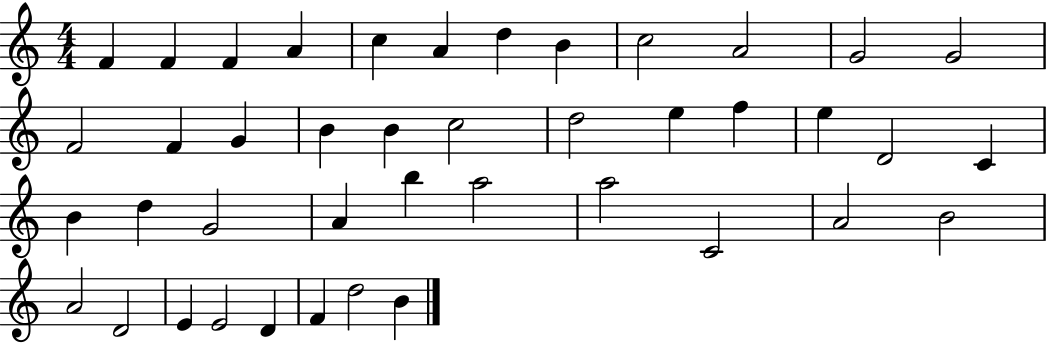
{
  \clef treble
  \numericTimeSignature
  \time 4/4
  \key c \major
  f'4 f'4 f'4 a'4 | c''4 a'4 d''4 b'4 | c''2 a'2 | g'2 g'2 | \break f'2 f'4 g'4 | b'4 b'4 c''2 | d''2 e''4 f''4 | e''4 d'2 c'4 | \break b'4 d''4 g'2 | a'4 b''4 a''2 | a''2 c'2 | a'2 b'2 | \break a'2 d'2 | e'4 e'2 d'4 | f'4 d''2 b'4 | \bar "|."
}